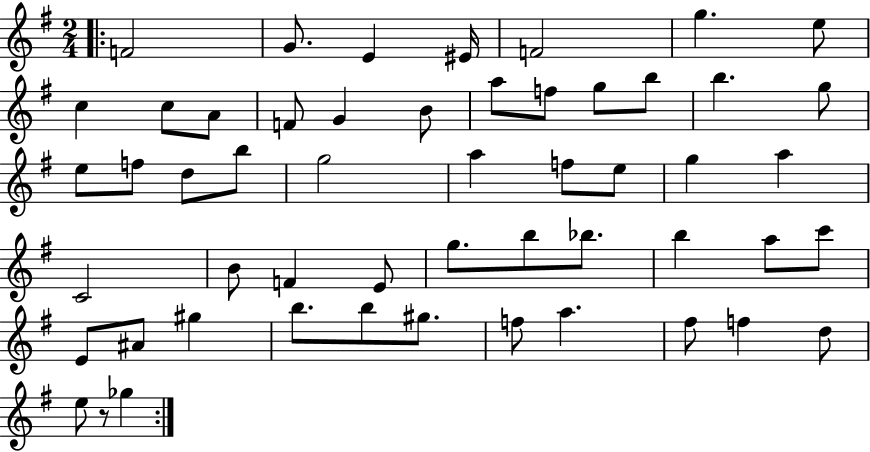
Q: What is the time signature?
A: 2/4